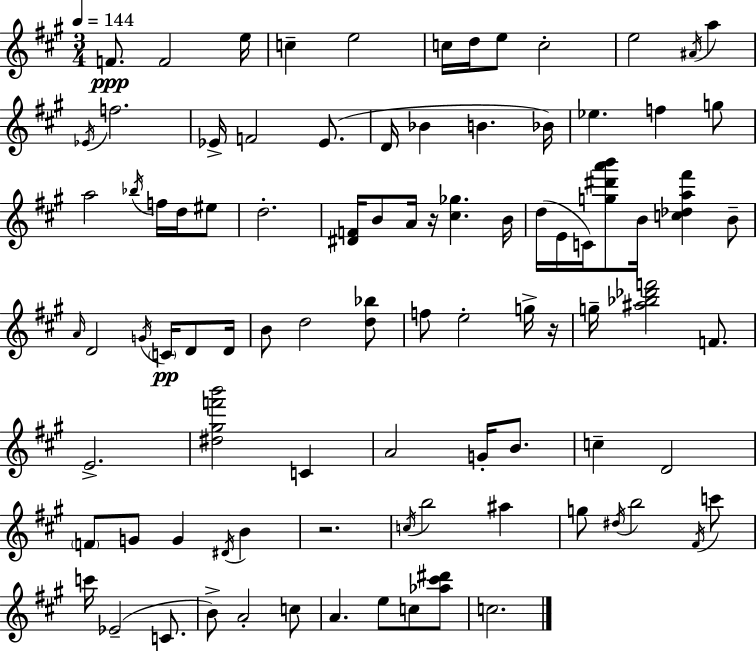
X:1
T:
M:3/4
L:1/8
Q:1/4=144
K:A
!ppp!=F3/2 =F4 e/2 | !tenuto!=c2 e4 | =c/2 d/2 e .=c4 | e4 {/^A/2} =a2 |
{/_E/2} =f6 | !accent!_E/2 =F4 (_E3/2 | D/2 _B2 =B3 _B/2) | _e3 =f2 =g |
a4 {/_b/2} =f/2 d/2 ^e | .d6 | [^D=F]/2 B A/2 z/2 [c_g]3 B/2 | (d/2 E/2 =C/2) [=g^d'a'b'] B/2 [=c_daf']2 !tenuto!B |
{A/2} D4 {/=G/2} !pp!=C/2 D D/2 | B d4 [d_b] | =f .e4 !accent!=g/2 z/2 | !tenuto!=g/2 [^a_b_d'=f']4 =F3/2 |
!accent!E6 | [^dg=f'b']4 =C2 | A4 .=G/2 B3/2 | !tenuto!=c2 D4 |
=F =G =G2 {/^D/2} B2 | z6 | {/=c/2} b4 ^a2 | =g {/^d/2} b4 {/F/2} =c' |
=c'/2 (!tenuto!_E4 =C3/2 | !accent!B) .A4 =c | A3 e =c [_a^c'^d'] | =c6 |]